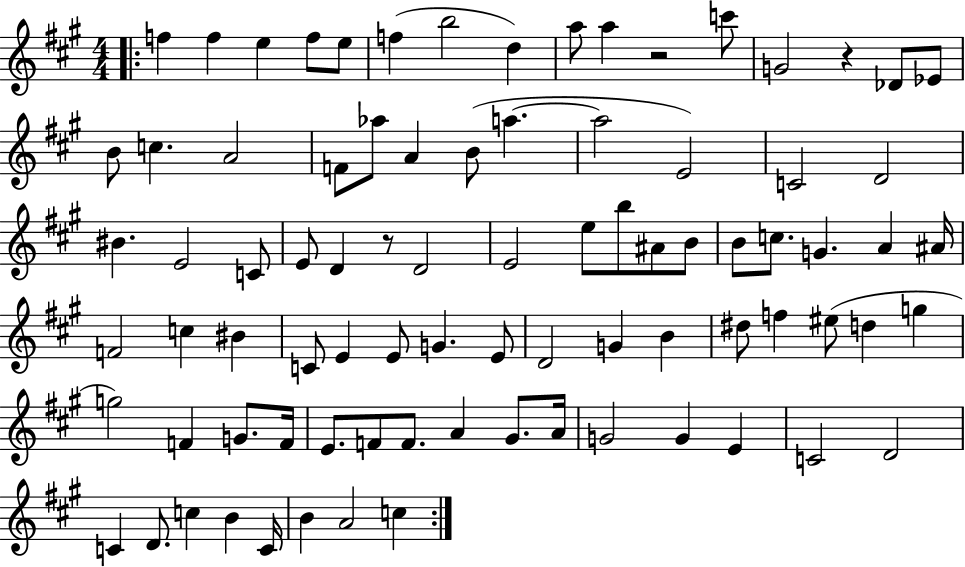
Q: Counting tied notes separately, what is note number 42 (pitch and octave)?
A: A#4